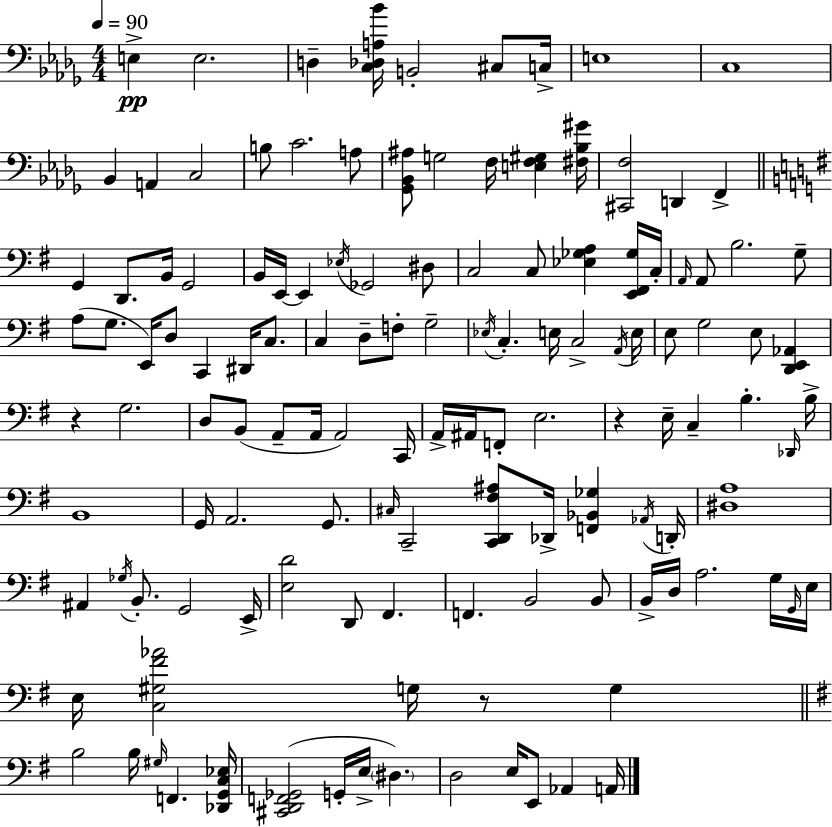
{
  \clef bass
  \numericTimeSignature
  \time 4/4
  \key bes \minor
  \tempo 4 = 90
  e4->\pp e2. | d4-- <c des a bes'>16 b,2-. cis8 c16-> | e1 | c1 | \break bes,4 a,4 c2 | b8 c'2. a8 | <ges, bes, ais>8 g2 f16 <e f gis>4 <fis bes gis'>16 | <cis, f>2 d,4 f,4-> | \break \bar "||" \break \key g \major g,4 d,8. b,16 g,2 | b,16 e,16~ e,4 \acciaccatura { ees16 } ges,2 dis8 | c2 c8 <ees ges a>4 <e, fis, ges>16 c16-. | \grace { a,16 } a,8 b2. g8-- | \break a8( g8. e,16) d8 c,4 dis,16 c8. | c4 d8-- f8-. g2-- | \acciaccatura { ees16 } c4.-. e16 c2-> \acciaccatura { a,16 } e16 | e8 g2 e8 <d, e, aes,>4 | \break r4 g2. | d8 b,8( a,8-- a,16 a,2) c,16 | a,16-> ais,16 f,8-. e2. | r4 e16-- c4-- b4.-. \grace { des,16 } b16-> | \break b,1 | g,16 a,2. g,8. | \grace { cis16 } c,2-- <c, d, fis ais>8 des,16-> <f, bes, ges>4 \acciaccatura { aes,16 } d,16-. | <dis a>1 | \break ais,4 \acciaccatura { ges16 } b,8.-. g,2 e,16-> | <e d'>2 d,8 fis,4. | f,4. b,2 b,8 | b,16-> d16 a2. g16 \grace { g,16 } e16 | \break e16 <c gis fis' aes'>2 g16 r8 g4 | \bar "||" \break \key g \major b2 b16 \grace { gis16 } f,4. <des, g, c ees>16 | <cis, d, f, ges,>2( g,16-. e16-> \parenthesize dis4.) | d2 e16 e,8 aes,4 a,16 | \bar "|."
}